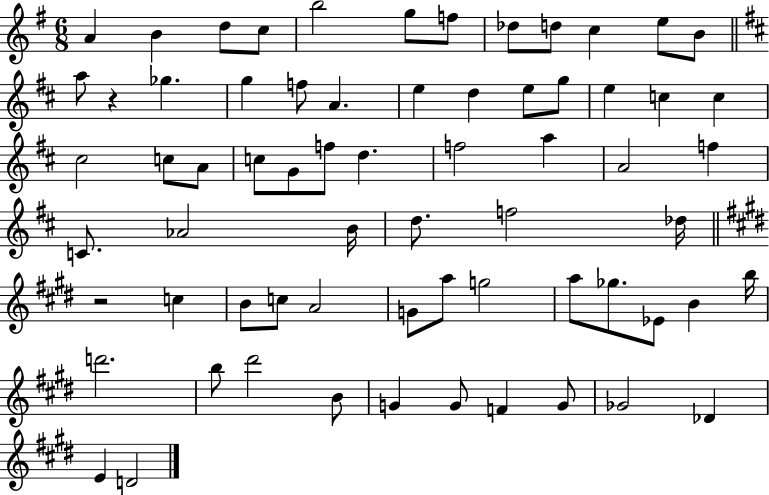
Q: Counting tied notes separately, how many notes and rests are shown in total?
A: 67